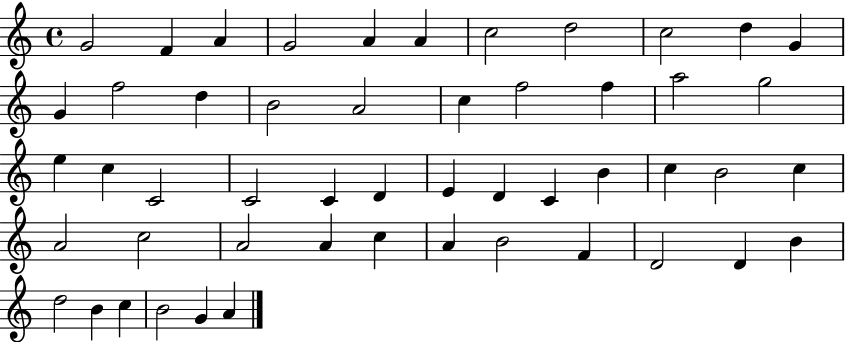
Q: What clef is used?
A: treble